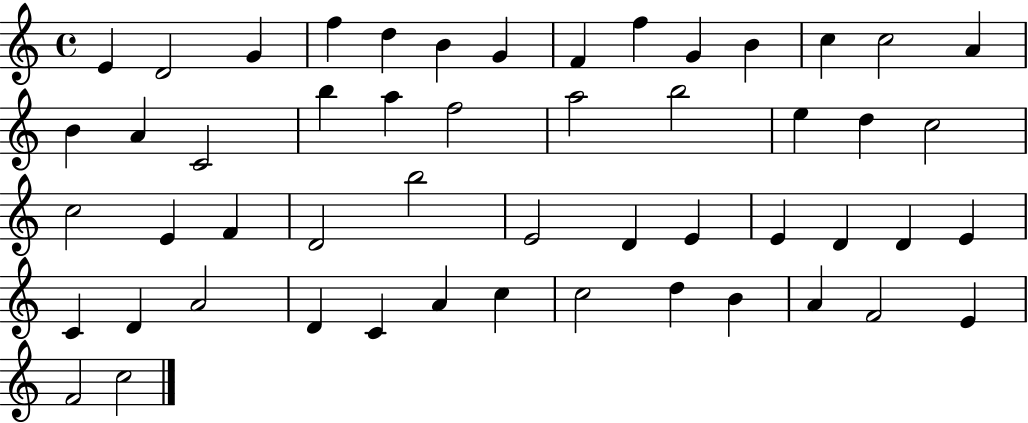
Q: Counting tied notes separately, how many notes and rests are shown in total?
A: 52